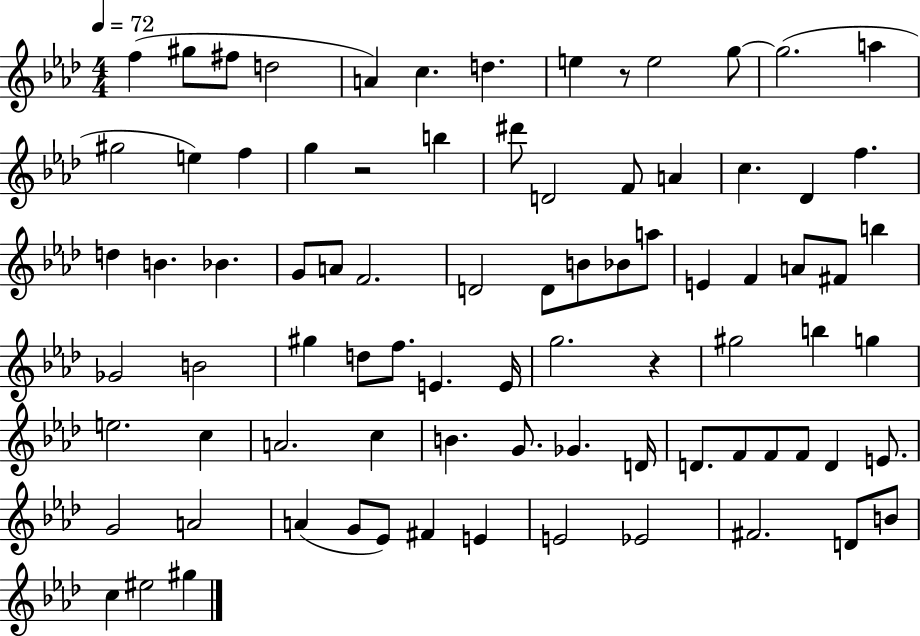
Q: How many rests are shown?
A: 3